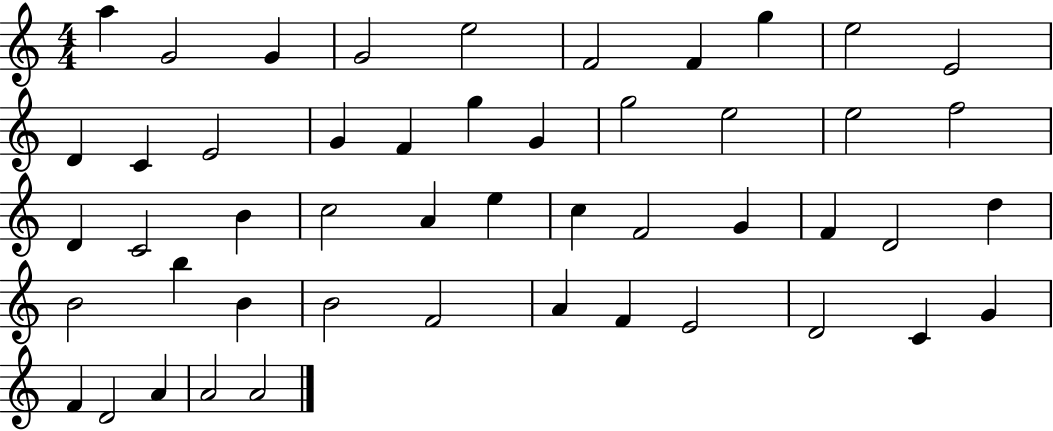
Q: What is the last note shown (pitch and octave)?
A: A4